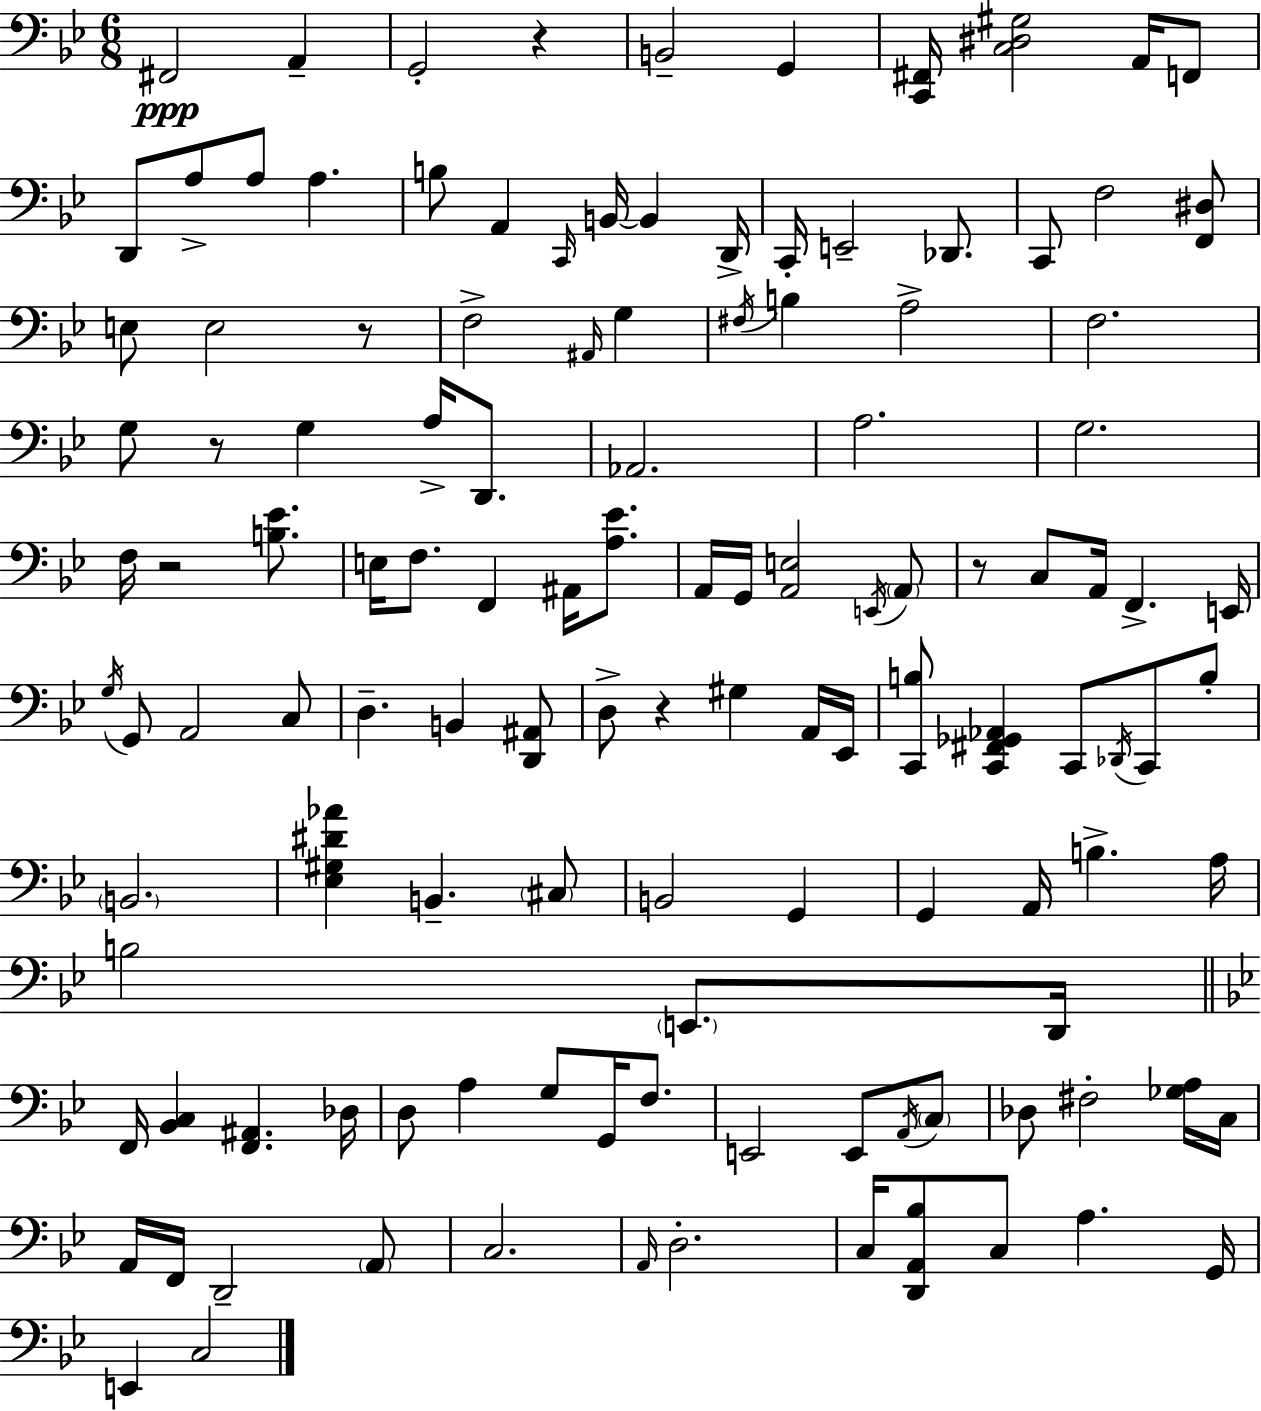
X:1
T:
M:6/8
L:1/8
K:Bb clef=bass
!ppp!^F,,4 !tenuto!A,,2 | .G,,4 z2 | !tenuto!=B,,4 G,,2 | [C,,^F,,]/2 [C,^D,^G,]4 A,,/2 =F,, |
D,, !accent!A, A, A,3 | =B, A,,2 {C,,/2} =B,,/2- =B,,2 !accent!D,,/2 | .C,,/2 !tenuto!=E,,4 _D,,3/2 | C,, F,4 [F,,^D,] |
=E, =E,4 z | !accent!F,4 {^A,,/2} G,2 | {/^F,/2} =B,2 !accent!A,4 | F,6 |
G, z G,2 !accent!A,/2 D,,3/2 | _A,,6 | A,6 | G,6 |
F,/2 z4 [=B,E]3/2 | =E,/2 F,3/2 F,,2 ^A,,/2 [=A,_E]3/2 | A,,/2 G,,/2 [A,,=E,]4 {/=E,,/2} A,, | z C, A,,/2 !accent!F,,3 =E,,/2 |
{/G,/2} G,, A,,4 C, | !tenuto!D,3 =B,,2 [D,,^A,,] | !accent!D, z2 ^G,2 A,,/2 E,,/2 | [C,,=B,] [C,,^F,,_G,,_A,,]2 C,, {/_D,,/2} C,, .=B, |
=B,,6 | [E,^G,^D_A]2 !tenuto!=B,,3 ^C, | =B,,4 G,,2 | G,,2 A,,/2 !accent!=B,3 A,/2 |
=B,4 =E,,3/2 D,,/2 ||
K:Bb clef=bass
F,,/2 [B,,C,]2 [F,,^A,,]3 _D,/2 | D, A,2 G, G,,/2 F,3/2 | =E,,4 =E,, {/A,,/2} C, | _D, .^F,4 [_G,A,]/2 C,/2 |
A,,/2 F,,/2 !tenuto!D,,4 A,, | C,6 | {A,,/2} .D,6 | C,/2 [D,,A,,B,] C, A,3 G,,/2 |
=E,,2 C,4 |]